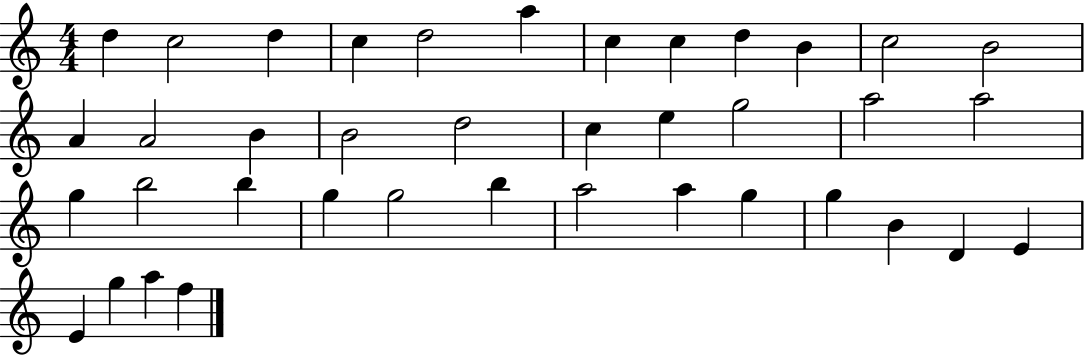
X:1
T:
M:4/4
L:1/8
K:C
d2 c4 d2 | c2 d4 a2 | c2 c2 d2 B2 | c4 B4 |
A2 A4 B2 | B4 d4 | c2 e2 g4 | a4 a4 |
g2 b4 b2 | g2 g4 b2 | a4 a2 g2 | g2 B2 D2 E2 |
E2 g2 a2 f2 |]